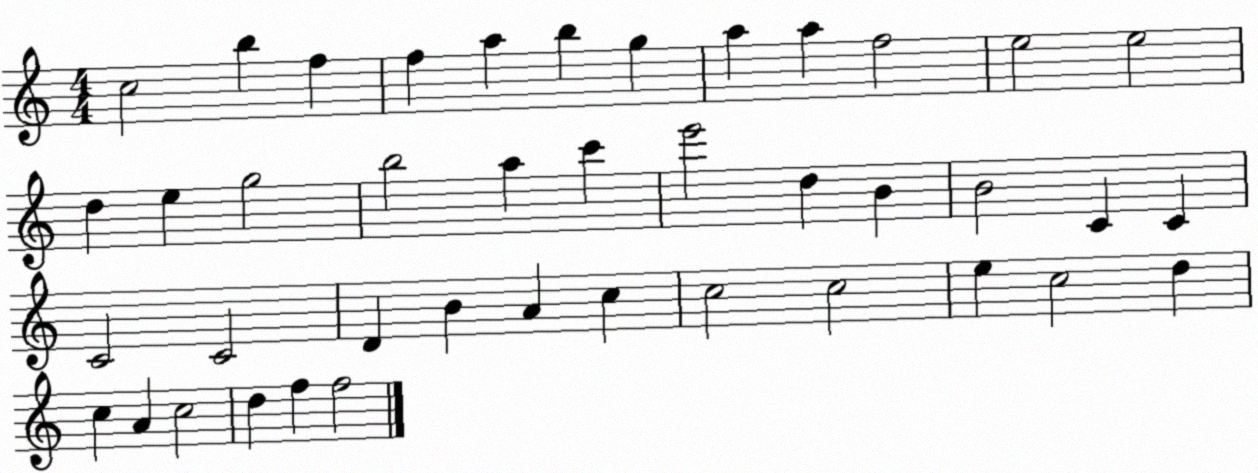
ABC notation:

X:1
T:
M:4/4
L:1/8
K:C
c4 b2 f2 | f2 a2 b2 g2 | a2 a2 f4 | e4 e4 |
d2 e2 g4 | b4 a2 c'2 | e'4 d2 B2 | B4 C2 C2 |
C4 C4 | D2 B2 A2 c2 | c4 c4 | e2 c4 d2 |
c2 A2 c4 | d2 f2 f4 |]